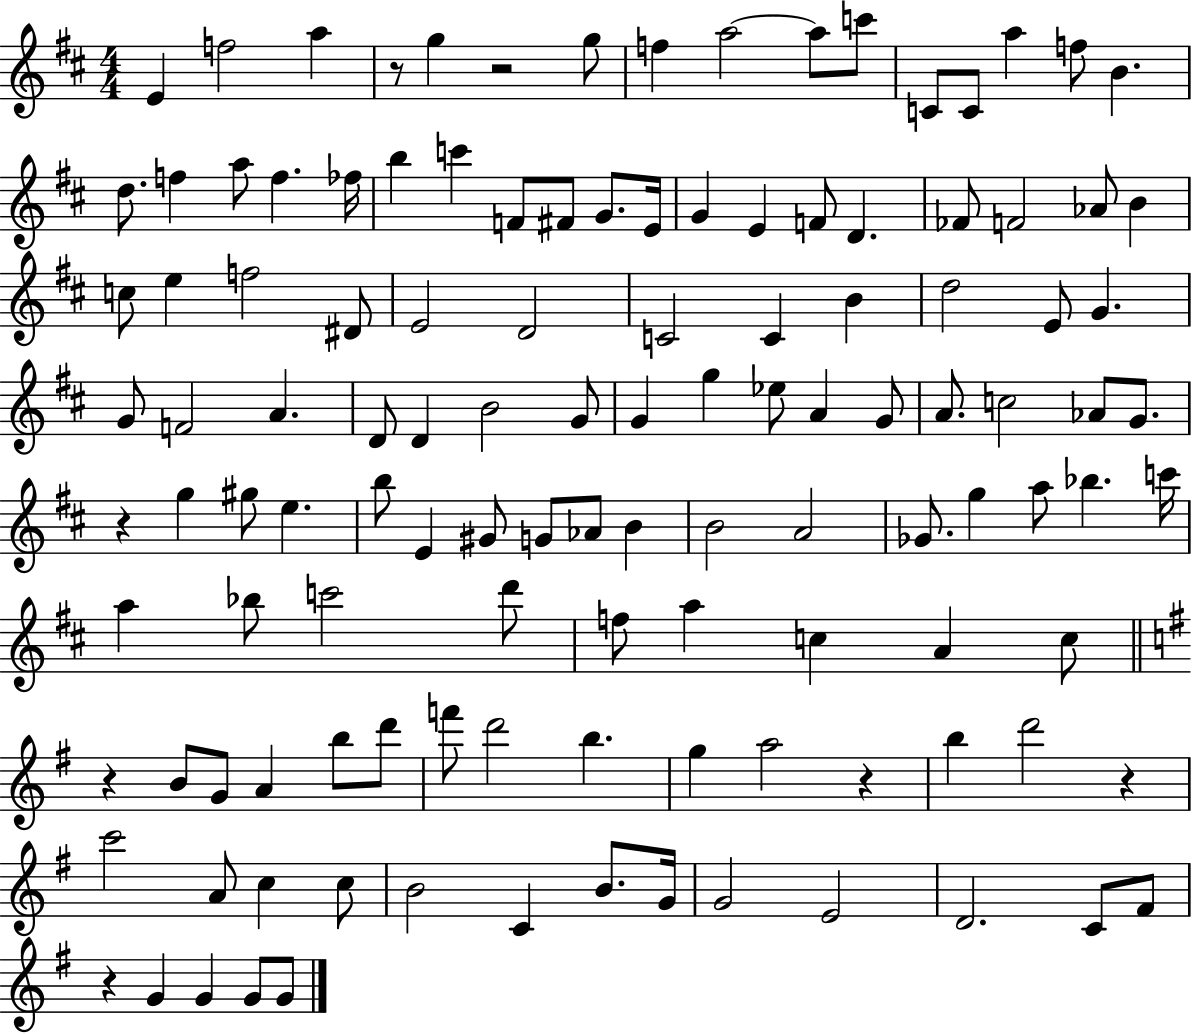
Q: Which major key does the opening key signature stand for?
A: D major